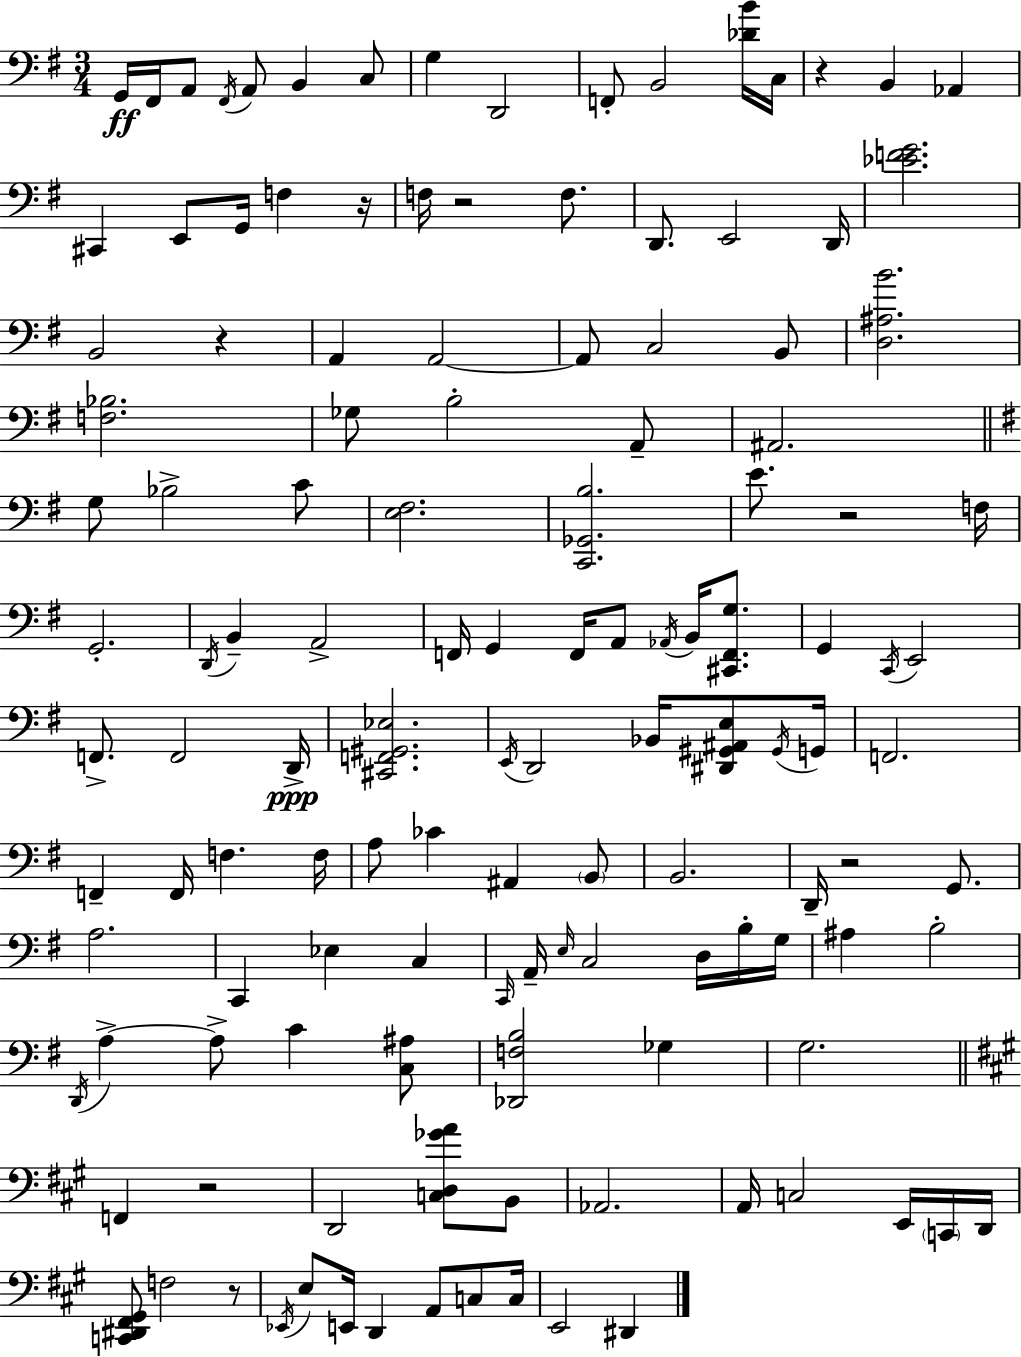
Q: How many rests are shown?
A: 8